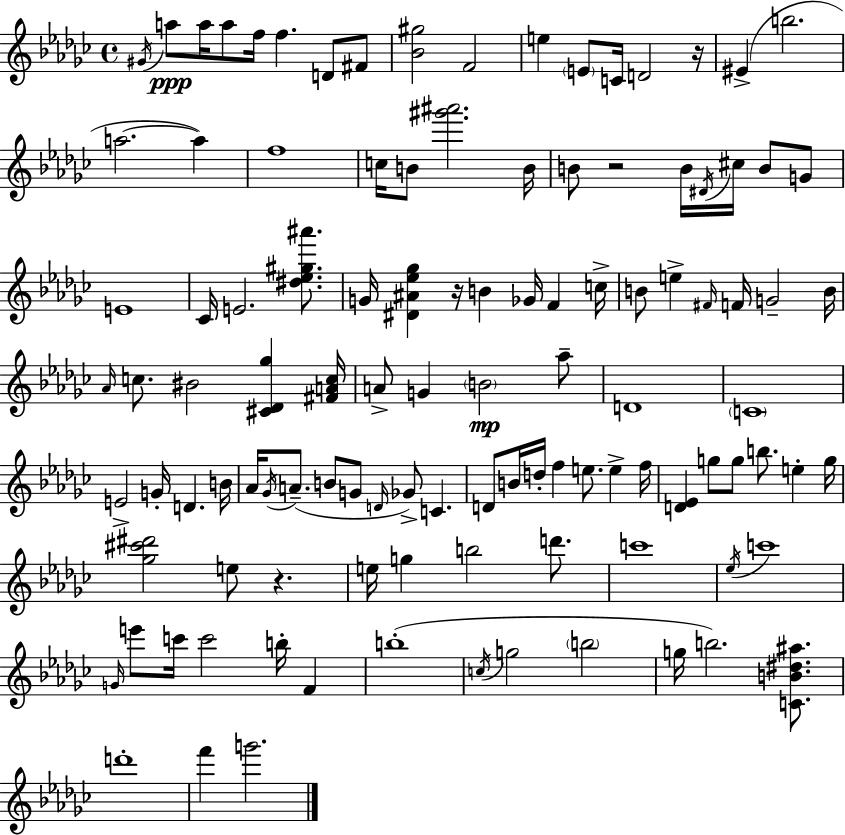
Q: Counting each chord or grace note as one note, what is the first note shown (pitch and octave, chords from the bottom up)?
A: G#4